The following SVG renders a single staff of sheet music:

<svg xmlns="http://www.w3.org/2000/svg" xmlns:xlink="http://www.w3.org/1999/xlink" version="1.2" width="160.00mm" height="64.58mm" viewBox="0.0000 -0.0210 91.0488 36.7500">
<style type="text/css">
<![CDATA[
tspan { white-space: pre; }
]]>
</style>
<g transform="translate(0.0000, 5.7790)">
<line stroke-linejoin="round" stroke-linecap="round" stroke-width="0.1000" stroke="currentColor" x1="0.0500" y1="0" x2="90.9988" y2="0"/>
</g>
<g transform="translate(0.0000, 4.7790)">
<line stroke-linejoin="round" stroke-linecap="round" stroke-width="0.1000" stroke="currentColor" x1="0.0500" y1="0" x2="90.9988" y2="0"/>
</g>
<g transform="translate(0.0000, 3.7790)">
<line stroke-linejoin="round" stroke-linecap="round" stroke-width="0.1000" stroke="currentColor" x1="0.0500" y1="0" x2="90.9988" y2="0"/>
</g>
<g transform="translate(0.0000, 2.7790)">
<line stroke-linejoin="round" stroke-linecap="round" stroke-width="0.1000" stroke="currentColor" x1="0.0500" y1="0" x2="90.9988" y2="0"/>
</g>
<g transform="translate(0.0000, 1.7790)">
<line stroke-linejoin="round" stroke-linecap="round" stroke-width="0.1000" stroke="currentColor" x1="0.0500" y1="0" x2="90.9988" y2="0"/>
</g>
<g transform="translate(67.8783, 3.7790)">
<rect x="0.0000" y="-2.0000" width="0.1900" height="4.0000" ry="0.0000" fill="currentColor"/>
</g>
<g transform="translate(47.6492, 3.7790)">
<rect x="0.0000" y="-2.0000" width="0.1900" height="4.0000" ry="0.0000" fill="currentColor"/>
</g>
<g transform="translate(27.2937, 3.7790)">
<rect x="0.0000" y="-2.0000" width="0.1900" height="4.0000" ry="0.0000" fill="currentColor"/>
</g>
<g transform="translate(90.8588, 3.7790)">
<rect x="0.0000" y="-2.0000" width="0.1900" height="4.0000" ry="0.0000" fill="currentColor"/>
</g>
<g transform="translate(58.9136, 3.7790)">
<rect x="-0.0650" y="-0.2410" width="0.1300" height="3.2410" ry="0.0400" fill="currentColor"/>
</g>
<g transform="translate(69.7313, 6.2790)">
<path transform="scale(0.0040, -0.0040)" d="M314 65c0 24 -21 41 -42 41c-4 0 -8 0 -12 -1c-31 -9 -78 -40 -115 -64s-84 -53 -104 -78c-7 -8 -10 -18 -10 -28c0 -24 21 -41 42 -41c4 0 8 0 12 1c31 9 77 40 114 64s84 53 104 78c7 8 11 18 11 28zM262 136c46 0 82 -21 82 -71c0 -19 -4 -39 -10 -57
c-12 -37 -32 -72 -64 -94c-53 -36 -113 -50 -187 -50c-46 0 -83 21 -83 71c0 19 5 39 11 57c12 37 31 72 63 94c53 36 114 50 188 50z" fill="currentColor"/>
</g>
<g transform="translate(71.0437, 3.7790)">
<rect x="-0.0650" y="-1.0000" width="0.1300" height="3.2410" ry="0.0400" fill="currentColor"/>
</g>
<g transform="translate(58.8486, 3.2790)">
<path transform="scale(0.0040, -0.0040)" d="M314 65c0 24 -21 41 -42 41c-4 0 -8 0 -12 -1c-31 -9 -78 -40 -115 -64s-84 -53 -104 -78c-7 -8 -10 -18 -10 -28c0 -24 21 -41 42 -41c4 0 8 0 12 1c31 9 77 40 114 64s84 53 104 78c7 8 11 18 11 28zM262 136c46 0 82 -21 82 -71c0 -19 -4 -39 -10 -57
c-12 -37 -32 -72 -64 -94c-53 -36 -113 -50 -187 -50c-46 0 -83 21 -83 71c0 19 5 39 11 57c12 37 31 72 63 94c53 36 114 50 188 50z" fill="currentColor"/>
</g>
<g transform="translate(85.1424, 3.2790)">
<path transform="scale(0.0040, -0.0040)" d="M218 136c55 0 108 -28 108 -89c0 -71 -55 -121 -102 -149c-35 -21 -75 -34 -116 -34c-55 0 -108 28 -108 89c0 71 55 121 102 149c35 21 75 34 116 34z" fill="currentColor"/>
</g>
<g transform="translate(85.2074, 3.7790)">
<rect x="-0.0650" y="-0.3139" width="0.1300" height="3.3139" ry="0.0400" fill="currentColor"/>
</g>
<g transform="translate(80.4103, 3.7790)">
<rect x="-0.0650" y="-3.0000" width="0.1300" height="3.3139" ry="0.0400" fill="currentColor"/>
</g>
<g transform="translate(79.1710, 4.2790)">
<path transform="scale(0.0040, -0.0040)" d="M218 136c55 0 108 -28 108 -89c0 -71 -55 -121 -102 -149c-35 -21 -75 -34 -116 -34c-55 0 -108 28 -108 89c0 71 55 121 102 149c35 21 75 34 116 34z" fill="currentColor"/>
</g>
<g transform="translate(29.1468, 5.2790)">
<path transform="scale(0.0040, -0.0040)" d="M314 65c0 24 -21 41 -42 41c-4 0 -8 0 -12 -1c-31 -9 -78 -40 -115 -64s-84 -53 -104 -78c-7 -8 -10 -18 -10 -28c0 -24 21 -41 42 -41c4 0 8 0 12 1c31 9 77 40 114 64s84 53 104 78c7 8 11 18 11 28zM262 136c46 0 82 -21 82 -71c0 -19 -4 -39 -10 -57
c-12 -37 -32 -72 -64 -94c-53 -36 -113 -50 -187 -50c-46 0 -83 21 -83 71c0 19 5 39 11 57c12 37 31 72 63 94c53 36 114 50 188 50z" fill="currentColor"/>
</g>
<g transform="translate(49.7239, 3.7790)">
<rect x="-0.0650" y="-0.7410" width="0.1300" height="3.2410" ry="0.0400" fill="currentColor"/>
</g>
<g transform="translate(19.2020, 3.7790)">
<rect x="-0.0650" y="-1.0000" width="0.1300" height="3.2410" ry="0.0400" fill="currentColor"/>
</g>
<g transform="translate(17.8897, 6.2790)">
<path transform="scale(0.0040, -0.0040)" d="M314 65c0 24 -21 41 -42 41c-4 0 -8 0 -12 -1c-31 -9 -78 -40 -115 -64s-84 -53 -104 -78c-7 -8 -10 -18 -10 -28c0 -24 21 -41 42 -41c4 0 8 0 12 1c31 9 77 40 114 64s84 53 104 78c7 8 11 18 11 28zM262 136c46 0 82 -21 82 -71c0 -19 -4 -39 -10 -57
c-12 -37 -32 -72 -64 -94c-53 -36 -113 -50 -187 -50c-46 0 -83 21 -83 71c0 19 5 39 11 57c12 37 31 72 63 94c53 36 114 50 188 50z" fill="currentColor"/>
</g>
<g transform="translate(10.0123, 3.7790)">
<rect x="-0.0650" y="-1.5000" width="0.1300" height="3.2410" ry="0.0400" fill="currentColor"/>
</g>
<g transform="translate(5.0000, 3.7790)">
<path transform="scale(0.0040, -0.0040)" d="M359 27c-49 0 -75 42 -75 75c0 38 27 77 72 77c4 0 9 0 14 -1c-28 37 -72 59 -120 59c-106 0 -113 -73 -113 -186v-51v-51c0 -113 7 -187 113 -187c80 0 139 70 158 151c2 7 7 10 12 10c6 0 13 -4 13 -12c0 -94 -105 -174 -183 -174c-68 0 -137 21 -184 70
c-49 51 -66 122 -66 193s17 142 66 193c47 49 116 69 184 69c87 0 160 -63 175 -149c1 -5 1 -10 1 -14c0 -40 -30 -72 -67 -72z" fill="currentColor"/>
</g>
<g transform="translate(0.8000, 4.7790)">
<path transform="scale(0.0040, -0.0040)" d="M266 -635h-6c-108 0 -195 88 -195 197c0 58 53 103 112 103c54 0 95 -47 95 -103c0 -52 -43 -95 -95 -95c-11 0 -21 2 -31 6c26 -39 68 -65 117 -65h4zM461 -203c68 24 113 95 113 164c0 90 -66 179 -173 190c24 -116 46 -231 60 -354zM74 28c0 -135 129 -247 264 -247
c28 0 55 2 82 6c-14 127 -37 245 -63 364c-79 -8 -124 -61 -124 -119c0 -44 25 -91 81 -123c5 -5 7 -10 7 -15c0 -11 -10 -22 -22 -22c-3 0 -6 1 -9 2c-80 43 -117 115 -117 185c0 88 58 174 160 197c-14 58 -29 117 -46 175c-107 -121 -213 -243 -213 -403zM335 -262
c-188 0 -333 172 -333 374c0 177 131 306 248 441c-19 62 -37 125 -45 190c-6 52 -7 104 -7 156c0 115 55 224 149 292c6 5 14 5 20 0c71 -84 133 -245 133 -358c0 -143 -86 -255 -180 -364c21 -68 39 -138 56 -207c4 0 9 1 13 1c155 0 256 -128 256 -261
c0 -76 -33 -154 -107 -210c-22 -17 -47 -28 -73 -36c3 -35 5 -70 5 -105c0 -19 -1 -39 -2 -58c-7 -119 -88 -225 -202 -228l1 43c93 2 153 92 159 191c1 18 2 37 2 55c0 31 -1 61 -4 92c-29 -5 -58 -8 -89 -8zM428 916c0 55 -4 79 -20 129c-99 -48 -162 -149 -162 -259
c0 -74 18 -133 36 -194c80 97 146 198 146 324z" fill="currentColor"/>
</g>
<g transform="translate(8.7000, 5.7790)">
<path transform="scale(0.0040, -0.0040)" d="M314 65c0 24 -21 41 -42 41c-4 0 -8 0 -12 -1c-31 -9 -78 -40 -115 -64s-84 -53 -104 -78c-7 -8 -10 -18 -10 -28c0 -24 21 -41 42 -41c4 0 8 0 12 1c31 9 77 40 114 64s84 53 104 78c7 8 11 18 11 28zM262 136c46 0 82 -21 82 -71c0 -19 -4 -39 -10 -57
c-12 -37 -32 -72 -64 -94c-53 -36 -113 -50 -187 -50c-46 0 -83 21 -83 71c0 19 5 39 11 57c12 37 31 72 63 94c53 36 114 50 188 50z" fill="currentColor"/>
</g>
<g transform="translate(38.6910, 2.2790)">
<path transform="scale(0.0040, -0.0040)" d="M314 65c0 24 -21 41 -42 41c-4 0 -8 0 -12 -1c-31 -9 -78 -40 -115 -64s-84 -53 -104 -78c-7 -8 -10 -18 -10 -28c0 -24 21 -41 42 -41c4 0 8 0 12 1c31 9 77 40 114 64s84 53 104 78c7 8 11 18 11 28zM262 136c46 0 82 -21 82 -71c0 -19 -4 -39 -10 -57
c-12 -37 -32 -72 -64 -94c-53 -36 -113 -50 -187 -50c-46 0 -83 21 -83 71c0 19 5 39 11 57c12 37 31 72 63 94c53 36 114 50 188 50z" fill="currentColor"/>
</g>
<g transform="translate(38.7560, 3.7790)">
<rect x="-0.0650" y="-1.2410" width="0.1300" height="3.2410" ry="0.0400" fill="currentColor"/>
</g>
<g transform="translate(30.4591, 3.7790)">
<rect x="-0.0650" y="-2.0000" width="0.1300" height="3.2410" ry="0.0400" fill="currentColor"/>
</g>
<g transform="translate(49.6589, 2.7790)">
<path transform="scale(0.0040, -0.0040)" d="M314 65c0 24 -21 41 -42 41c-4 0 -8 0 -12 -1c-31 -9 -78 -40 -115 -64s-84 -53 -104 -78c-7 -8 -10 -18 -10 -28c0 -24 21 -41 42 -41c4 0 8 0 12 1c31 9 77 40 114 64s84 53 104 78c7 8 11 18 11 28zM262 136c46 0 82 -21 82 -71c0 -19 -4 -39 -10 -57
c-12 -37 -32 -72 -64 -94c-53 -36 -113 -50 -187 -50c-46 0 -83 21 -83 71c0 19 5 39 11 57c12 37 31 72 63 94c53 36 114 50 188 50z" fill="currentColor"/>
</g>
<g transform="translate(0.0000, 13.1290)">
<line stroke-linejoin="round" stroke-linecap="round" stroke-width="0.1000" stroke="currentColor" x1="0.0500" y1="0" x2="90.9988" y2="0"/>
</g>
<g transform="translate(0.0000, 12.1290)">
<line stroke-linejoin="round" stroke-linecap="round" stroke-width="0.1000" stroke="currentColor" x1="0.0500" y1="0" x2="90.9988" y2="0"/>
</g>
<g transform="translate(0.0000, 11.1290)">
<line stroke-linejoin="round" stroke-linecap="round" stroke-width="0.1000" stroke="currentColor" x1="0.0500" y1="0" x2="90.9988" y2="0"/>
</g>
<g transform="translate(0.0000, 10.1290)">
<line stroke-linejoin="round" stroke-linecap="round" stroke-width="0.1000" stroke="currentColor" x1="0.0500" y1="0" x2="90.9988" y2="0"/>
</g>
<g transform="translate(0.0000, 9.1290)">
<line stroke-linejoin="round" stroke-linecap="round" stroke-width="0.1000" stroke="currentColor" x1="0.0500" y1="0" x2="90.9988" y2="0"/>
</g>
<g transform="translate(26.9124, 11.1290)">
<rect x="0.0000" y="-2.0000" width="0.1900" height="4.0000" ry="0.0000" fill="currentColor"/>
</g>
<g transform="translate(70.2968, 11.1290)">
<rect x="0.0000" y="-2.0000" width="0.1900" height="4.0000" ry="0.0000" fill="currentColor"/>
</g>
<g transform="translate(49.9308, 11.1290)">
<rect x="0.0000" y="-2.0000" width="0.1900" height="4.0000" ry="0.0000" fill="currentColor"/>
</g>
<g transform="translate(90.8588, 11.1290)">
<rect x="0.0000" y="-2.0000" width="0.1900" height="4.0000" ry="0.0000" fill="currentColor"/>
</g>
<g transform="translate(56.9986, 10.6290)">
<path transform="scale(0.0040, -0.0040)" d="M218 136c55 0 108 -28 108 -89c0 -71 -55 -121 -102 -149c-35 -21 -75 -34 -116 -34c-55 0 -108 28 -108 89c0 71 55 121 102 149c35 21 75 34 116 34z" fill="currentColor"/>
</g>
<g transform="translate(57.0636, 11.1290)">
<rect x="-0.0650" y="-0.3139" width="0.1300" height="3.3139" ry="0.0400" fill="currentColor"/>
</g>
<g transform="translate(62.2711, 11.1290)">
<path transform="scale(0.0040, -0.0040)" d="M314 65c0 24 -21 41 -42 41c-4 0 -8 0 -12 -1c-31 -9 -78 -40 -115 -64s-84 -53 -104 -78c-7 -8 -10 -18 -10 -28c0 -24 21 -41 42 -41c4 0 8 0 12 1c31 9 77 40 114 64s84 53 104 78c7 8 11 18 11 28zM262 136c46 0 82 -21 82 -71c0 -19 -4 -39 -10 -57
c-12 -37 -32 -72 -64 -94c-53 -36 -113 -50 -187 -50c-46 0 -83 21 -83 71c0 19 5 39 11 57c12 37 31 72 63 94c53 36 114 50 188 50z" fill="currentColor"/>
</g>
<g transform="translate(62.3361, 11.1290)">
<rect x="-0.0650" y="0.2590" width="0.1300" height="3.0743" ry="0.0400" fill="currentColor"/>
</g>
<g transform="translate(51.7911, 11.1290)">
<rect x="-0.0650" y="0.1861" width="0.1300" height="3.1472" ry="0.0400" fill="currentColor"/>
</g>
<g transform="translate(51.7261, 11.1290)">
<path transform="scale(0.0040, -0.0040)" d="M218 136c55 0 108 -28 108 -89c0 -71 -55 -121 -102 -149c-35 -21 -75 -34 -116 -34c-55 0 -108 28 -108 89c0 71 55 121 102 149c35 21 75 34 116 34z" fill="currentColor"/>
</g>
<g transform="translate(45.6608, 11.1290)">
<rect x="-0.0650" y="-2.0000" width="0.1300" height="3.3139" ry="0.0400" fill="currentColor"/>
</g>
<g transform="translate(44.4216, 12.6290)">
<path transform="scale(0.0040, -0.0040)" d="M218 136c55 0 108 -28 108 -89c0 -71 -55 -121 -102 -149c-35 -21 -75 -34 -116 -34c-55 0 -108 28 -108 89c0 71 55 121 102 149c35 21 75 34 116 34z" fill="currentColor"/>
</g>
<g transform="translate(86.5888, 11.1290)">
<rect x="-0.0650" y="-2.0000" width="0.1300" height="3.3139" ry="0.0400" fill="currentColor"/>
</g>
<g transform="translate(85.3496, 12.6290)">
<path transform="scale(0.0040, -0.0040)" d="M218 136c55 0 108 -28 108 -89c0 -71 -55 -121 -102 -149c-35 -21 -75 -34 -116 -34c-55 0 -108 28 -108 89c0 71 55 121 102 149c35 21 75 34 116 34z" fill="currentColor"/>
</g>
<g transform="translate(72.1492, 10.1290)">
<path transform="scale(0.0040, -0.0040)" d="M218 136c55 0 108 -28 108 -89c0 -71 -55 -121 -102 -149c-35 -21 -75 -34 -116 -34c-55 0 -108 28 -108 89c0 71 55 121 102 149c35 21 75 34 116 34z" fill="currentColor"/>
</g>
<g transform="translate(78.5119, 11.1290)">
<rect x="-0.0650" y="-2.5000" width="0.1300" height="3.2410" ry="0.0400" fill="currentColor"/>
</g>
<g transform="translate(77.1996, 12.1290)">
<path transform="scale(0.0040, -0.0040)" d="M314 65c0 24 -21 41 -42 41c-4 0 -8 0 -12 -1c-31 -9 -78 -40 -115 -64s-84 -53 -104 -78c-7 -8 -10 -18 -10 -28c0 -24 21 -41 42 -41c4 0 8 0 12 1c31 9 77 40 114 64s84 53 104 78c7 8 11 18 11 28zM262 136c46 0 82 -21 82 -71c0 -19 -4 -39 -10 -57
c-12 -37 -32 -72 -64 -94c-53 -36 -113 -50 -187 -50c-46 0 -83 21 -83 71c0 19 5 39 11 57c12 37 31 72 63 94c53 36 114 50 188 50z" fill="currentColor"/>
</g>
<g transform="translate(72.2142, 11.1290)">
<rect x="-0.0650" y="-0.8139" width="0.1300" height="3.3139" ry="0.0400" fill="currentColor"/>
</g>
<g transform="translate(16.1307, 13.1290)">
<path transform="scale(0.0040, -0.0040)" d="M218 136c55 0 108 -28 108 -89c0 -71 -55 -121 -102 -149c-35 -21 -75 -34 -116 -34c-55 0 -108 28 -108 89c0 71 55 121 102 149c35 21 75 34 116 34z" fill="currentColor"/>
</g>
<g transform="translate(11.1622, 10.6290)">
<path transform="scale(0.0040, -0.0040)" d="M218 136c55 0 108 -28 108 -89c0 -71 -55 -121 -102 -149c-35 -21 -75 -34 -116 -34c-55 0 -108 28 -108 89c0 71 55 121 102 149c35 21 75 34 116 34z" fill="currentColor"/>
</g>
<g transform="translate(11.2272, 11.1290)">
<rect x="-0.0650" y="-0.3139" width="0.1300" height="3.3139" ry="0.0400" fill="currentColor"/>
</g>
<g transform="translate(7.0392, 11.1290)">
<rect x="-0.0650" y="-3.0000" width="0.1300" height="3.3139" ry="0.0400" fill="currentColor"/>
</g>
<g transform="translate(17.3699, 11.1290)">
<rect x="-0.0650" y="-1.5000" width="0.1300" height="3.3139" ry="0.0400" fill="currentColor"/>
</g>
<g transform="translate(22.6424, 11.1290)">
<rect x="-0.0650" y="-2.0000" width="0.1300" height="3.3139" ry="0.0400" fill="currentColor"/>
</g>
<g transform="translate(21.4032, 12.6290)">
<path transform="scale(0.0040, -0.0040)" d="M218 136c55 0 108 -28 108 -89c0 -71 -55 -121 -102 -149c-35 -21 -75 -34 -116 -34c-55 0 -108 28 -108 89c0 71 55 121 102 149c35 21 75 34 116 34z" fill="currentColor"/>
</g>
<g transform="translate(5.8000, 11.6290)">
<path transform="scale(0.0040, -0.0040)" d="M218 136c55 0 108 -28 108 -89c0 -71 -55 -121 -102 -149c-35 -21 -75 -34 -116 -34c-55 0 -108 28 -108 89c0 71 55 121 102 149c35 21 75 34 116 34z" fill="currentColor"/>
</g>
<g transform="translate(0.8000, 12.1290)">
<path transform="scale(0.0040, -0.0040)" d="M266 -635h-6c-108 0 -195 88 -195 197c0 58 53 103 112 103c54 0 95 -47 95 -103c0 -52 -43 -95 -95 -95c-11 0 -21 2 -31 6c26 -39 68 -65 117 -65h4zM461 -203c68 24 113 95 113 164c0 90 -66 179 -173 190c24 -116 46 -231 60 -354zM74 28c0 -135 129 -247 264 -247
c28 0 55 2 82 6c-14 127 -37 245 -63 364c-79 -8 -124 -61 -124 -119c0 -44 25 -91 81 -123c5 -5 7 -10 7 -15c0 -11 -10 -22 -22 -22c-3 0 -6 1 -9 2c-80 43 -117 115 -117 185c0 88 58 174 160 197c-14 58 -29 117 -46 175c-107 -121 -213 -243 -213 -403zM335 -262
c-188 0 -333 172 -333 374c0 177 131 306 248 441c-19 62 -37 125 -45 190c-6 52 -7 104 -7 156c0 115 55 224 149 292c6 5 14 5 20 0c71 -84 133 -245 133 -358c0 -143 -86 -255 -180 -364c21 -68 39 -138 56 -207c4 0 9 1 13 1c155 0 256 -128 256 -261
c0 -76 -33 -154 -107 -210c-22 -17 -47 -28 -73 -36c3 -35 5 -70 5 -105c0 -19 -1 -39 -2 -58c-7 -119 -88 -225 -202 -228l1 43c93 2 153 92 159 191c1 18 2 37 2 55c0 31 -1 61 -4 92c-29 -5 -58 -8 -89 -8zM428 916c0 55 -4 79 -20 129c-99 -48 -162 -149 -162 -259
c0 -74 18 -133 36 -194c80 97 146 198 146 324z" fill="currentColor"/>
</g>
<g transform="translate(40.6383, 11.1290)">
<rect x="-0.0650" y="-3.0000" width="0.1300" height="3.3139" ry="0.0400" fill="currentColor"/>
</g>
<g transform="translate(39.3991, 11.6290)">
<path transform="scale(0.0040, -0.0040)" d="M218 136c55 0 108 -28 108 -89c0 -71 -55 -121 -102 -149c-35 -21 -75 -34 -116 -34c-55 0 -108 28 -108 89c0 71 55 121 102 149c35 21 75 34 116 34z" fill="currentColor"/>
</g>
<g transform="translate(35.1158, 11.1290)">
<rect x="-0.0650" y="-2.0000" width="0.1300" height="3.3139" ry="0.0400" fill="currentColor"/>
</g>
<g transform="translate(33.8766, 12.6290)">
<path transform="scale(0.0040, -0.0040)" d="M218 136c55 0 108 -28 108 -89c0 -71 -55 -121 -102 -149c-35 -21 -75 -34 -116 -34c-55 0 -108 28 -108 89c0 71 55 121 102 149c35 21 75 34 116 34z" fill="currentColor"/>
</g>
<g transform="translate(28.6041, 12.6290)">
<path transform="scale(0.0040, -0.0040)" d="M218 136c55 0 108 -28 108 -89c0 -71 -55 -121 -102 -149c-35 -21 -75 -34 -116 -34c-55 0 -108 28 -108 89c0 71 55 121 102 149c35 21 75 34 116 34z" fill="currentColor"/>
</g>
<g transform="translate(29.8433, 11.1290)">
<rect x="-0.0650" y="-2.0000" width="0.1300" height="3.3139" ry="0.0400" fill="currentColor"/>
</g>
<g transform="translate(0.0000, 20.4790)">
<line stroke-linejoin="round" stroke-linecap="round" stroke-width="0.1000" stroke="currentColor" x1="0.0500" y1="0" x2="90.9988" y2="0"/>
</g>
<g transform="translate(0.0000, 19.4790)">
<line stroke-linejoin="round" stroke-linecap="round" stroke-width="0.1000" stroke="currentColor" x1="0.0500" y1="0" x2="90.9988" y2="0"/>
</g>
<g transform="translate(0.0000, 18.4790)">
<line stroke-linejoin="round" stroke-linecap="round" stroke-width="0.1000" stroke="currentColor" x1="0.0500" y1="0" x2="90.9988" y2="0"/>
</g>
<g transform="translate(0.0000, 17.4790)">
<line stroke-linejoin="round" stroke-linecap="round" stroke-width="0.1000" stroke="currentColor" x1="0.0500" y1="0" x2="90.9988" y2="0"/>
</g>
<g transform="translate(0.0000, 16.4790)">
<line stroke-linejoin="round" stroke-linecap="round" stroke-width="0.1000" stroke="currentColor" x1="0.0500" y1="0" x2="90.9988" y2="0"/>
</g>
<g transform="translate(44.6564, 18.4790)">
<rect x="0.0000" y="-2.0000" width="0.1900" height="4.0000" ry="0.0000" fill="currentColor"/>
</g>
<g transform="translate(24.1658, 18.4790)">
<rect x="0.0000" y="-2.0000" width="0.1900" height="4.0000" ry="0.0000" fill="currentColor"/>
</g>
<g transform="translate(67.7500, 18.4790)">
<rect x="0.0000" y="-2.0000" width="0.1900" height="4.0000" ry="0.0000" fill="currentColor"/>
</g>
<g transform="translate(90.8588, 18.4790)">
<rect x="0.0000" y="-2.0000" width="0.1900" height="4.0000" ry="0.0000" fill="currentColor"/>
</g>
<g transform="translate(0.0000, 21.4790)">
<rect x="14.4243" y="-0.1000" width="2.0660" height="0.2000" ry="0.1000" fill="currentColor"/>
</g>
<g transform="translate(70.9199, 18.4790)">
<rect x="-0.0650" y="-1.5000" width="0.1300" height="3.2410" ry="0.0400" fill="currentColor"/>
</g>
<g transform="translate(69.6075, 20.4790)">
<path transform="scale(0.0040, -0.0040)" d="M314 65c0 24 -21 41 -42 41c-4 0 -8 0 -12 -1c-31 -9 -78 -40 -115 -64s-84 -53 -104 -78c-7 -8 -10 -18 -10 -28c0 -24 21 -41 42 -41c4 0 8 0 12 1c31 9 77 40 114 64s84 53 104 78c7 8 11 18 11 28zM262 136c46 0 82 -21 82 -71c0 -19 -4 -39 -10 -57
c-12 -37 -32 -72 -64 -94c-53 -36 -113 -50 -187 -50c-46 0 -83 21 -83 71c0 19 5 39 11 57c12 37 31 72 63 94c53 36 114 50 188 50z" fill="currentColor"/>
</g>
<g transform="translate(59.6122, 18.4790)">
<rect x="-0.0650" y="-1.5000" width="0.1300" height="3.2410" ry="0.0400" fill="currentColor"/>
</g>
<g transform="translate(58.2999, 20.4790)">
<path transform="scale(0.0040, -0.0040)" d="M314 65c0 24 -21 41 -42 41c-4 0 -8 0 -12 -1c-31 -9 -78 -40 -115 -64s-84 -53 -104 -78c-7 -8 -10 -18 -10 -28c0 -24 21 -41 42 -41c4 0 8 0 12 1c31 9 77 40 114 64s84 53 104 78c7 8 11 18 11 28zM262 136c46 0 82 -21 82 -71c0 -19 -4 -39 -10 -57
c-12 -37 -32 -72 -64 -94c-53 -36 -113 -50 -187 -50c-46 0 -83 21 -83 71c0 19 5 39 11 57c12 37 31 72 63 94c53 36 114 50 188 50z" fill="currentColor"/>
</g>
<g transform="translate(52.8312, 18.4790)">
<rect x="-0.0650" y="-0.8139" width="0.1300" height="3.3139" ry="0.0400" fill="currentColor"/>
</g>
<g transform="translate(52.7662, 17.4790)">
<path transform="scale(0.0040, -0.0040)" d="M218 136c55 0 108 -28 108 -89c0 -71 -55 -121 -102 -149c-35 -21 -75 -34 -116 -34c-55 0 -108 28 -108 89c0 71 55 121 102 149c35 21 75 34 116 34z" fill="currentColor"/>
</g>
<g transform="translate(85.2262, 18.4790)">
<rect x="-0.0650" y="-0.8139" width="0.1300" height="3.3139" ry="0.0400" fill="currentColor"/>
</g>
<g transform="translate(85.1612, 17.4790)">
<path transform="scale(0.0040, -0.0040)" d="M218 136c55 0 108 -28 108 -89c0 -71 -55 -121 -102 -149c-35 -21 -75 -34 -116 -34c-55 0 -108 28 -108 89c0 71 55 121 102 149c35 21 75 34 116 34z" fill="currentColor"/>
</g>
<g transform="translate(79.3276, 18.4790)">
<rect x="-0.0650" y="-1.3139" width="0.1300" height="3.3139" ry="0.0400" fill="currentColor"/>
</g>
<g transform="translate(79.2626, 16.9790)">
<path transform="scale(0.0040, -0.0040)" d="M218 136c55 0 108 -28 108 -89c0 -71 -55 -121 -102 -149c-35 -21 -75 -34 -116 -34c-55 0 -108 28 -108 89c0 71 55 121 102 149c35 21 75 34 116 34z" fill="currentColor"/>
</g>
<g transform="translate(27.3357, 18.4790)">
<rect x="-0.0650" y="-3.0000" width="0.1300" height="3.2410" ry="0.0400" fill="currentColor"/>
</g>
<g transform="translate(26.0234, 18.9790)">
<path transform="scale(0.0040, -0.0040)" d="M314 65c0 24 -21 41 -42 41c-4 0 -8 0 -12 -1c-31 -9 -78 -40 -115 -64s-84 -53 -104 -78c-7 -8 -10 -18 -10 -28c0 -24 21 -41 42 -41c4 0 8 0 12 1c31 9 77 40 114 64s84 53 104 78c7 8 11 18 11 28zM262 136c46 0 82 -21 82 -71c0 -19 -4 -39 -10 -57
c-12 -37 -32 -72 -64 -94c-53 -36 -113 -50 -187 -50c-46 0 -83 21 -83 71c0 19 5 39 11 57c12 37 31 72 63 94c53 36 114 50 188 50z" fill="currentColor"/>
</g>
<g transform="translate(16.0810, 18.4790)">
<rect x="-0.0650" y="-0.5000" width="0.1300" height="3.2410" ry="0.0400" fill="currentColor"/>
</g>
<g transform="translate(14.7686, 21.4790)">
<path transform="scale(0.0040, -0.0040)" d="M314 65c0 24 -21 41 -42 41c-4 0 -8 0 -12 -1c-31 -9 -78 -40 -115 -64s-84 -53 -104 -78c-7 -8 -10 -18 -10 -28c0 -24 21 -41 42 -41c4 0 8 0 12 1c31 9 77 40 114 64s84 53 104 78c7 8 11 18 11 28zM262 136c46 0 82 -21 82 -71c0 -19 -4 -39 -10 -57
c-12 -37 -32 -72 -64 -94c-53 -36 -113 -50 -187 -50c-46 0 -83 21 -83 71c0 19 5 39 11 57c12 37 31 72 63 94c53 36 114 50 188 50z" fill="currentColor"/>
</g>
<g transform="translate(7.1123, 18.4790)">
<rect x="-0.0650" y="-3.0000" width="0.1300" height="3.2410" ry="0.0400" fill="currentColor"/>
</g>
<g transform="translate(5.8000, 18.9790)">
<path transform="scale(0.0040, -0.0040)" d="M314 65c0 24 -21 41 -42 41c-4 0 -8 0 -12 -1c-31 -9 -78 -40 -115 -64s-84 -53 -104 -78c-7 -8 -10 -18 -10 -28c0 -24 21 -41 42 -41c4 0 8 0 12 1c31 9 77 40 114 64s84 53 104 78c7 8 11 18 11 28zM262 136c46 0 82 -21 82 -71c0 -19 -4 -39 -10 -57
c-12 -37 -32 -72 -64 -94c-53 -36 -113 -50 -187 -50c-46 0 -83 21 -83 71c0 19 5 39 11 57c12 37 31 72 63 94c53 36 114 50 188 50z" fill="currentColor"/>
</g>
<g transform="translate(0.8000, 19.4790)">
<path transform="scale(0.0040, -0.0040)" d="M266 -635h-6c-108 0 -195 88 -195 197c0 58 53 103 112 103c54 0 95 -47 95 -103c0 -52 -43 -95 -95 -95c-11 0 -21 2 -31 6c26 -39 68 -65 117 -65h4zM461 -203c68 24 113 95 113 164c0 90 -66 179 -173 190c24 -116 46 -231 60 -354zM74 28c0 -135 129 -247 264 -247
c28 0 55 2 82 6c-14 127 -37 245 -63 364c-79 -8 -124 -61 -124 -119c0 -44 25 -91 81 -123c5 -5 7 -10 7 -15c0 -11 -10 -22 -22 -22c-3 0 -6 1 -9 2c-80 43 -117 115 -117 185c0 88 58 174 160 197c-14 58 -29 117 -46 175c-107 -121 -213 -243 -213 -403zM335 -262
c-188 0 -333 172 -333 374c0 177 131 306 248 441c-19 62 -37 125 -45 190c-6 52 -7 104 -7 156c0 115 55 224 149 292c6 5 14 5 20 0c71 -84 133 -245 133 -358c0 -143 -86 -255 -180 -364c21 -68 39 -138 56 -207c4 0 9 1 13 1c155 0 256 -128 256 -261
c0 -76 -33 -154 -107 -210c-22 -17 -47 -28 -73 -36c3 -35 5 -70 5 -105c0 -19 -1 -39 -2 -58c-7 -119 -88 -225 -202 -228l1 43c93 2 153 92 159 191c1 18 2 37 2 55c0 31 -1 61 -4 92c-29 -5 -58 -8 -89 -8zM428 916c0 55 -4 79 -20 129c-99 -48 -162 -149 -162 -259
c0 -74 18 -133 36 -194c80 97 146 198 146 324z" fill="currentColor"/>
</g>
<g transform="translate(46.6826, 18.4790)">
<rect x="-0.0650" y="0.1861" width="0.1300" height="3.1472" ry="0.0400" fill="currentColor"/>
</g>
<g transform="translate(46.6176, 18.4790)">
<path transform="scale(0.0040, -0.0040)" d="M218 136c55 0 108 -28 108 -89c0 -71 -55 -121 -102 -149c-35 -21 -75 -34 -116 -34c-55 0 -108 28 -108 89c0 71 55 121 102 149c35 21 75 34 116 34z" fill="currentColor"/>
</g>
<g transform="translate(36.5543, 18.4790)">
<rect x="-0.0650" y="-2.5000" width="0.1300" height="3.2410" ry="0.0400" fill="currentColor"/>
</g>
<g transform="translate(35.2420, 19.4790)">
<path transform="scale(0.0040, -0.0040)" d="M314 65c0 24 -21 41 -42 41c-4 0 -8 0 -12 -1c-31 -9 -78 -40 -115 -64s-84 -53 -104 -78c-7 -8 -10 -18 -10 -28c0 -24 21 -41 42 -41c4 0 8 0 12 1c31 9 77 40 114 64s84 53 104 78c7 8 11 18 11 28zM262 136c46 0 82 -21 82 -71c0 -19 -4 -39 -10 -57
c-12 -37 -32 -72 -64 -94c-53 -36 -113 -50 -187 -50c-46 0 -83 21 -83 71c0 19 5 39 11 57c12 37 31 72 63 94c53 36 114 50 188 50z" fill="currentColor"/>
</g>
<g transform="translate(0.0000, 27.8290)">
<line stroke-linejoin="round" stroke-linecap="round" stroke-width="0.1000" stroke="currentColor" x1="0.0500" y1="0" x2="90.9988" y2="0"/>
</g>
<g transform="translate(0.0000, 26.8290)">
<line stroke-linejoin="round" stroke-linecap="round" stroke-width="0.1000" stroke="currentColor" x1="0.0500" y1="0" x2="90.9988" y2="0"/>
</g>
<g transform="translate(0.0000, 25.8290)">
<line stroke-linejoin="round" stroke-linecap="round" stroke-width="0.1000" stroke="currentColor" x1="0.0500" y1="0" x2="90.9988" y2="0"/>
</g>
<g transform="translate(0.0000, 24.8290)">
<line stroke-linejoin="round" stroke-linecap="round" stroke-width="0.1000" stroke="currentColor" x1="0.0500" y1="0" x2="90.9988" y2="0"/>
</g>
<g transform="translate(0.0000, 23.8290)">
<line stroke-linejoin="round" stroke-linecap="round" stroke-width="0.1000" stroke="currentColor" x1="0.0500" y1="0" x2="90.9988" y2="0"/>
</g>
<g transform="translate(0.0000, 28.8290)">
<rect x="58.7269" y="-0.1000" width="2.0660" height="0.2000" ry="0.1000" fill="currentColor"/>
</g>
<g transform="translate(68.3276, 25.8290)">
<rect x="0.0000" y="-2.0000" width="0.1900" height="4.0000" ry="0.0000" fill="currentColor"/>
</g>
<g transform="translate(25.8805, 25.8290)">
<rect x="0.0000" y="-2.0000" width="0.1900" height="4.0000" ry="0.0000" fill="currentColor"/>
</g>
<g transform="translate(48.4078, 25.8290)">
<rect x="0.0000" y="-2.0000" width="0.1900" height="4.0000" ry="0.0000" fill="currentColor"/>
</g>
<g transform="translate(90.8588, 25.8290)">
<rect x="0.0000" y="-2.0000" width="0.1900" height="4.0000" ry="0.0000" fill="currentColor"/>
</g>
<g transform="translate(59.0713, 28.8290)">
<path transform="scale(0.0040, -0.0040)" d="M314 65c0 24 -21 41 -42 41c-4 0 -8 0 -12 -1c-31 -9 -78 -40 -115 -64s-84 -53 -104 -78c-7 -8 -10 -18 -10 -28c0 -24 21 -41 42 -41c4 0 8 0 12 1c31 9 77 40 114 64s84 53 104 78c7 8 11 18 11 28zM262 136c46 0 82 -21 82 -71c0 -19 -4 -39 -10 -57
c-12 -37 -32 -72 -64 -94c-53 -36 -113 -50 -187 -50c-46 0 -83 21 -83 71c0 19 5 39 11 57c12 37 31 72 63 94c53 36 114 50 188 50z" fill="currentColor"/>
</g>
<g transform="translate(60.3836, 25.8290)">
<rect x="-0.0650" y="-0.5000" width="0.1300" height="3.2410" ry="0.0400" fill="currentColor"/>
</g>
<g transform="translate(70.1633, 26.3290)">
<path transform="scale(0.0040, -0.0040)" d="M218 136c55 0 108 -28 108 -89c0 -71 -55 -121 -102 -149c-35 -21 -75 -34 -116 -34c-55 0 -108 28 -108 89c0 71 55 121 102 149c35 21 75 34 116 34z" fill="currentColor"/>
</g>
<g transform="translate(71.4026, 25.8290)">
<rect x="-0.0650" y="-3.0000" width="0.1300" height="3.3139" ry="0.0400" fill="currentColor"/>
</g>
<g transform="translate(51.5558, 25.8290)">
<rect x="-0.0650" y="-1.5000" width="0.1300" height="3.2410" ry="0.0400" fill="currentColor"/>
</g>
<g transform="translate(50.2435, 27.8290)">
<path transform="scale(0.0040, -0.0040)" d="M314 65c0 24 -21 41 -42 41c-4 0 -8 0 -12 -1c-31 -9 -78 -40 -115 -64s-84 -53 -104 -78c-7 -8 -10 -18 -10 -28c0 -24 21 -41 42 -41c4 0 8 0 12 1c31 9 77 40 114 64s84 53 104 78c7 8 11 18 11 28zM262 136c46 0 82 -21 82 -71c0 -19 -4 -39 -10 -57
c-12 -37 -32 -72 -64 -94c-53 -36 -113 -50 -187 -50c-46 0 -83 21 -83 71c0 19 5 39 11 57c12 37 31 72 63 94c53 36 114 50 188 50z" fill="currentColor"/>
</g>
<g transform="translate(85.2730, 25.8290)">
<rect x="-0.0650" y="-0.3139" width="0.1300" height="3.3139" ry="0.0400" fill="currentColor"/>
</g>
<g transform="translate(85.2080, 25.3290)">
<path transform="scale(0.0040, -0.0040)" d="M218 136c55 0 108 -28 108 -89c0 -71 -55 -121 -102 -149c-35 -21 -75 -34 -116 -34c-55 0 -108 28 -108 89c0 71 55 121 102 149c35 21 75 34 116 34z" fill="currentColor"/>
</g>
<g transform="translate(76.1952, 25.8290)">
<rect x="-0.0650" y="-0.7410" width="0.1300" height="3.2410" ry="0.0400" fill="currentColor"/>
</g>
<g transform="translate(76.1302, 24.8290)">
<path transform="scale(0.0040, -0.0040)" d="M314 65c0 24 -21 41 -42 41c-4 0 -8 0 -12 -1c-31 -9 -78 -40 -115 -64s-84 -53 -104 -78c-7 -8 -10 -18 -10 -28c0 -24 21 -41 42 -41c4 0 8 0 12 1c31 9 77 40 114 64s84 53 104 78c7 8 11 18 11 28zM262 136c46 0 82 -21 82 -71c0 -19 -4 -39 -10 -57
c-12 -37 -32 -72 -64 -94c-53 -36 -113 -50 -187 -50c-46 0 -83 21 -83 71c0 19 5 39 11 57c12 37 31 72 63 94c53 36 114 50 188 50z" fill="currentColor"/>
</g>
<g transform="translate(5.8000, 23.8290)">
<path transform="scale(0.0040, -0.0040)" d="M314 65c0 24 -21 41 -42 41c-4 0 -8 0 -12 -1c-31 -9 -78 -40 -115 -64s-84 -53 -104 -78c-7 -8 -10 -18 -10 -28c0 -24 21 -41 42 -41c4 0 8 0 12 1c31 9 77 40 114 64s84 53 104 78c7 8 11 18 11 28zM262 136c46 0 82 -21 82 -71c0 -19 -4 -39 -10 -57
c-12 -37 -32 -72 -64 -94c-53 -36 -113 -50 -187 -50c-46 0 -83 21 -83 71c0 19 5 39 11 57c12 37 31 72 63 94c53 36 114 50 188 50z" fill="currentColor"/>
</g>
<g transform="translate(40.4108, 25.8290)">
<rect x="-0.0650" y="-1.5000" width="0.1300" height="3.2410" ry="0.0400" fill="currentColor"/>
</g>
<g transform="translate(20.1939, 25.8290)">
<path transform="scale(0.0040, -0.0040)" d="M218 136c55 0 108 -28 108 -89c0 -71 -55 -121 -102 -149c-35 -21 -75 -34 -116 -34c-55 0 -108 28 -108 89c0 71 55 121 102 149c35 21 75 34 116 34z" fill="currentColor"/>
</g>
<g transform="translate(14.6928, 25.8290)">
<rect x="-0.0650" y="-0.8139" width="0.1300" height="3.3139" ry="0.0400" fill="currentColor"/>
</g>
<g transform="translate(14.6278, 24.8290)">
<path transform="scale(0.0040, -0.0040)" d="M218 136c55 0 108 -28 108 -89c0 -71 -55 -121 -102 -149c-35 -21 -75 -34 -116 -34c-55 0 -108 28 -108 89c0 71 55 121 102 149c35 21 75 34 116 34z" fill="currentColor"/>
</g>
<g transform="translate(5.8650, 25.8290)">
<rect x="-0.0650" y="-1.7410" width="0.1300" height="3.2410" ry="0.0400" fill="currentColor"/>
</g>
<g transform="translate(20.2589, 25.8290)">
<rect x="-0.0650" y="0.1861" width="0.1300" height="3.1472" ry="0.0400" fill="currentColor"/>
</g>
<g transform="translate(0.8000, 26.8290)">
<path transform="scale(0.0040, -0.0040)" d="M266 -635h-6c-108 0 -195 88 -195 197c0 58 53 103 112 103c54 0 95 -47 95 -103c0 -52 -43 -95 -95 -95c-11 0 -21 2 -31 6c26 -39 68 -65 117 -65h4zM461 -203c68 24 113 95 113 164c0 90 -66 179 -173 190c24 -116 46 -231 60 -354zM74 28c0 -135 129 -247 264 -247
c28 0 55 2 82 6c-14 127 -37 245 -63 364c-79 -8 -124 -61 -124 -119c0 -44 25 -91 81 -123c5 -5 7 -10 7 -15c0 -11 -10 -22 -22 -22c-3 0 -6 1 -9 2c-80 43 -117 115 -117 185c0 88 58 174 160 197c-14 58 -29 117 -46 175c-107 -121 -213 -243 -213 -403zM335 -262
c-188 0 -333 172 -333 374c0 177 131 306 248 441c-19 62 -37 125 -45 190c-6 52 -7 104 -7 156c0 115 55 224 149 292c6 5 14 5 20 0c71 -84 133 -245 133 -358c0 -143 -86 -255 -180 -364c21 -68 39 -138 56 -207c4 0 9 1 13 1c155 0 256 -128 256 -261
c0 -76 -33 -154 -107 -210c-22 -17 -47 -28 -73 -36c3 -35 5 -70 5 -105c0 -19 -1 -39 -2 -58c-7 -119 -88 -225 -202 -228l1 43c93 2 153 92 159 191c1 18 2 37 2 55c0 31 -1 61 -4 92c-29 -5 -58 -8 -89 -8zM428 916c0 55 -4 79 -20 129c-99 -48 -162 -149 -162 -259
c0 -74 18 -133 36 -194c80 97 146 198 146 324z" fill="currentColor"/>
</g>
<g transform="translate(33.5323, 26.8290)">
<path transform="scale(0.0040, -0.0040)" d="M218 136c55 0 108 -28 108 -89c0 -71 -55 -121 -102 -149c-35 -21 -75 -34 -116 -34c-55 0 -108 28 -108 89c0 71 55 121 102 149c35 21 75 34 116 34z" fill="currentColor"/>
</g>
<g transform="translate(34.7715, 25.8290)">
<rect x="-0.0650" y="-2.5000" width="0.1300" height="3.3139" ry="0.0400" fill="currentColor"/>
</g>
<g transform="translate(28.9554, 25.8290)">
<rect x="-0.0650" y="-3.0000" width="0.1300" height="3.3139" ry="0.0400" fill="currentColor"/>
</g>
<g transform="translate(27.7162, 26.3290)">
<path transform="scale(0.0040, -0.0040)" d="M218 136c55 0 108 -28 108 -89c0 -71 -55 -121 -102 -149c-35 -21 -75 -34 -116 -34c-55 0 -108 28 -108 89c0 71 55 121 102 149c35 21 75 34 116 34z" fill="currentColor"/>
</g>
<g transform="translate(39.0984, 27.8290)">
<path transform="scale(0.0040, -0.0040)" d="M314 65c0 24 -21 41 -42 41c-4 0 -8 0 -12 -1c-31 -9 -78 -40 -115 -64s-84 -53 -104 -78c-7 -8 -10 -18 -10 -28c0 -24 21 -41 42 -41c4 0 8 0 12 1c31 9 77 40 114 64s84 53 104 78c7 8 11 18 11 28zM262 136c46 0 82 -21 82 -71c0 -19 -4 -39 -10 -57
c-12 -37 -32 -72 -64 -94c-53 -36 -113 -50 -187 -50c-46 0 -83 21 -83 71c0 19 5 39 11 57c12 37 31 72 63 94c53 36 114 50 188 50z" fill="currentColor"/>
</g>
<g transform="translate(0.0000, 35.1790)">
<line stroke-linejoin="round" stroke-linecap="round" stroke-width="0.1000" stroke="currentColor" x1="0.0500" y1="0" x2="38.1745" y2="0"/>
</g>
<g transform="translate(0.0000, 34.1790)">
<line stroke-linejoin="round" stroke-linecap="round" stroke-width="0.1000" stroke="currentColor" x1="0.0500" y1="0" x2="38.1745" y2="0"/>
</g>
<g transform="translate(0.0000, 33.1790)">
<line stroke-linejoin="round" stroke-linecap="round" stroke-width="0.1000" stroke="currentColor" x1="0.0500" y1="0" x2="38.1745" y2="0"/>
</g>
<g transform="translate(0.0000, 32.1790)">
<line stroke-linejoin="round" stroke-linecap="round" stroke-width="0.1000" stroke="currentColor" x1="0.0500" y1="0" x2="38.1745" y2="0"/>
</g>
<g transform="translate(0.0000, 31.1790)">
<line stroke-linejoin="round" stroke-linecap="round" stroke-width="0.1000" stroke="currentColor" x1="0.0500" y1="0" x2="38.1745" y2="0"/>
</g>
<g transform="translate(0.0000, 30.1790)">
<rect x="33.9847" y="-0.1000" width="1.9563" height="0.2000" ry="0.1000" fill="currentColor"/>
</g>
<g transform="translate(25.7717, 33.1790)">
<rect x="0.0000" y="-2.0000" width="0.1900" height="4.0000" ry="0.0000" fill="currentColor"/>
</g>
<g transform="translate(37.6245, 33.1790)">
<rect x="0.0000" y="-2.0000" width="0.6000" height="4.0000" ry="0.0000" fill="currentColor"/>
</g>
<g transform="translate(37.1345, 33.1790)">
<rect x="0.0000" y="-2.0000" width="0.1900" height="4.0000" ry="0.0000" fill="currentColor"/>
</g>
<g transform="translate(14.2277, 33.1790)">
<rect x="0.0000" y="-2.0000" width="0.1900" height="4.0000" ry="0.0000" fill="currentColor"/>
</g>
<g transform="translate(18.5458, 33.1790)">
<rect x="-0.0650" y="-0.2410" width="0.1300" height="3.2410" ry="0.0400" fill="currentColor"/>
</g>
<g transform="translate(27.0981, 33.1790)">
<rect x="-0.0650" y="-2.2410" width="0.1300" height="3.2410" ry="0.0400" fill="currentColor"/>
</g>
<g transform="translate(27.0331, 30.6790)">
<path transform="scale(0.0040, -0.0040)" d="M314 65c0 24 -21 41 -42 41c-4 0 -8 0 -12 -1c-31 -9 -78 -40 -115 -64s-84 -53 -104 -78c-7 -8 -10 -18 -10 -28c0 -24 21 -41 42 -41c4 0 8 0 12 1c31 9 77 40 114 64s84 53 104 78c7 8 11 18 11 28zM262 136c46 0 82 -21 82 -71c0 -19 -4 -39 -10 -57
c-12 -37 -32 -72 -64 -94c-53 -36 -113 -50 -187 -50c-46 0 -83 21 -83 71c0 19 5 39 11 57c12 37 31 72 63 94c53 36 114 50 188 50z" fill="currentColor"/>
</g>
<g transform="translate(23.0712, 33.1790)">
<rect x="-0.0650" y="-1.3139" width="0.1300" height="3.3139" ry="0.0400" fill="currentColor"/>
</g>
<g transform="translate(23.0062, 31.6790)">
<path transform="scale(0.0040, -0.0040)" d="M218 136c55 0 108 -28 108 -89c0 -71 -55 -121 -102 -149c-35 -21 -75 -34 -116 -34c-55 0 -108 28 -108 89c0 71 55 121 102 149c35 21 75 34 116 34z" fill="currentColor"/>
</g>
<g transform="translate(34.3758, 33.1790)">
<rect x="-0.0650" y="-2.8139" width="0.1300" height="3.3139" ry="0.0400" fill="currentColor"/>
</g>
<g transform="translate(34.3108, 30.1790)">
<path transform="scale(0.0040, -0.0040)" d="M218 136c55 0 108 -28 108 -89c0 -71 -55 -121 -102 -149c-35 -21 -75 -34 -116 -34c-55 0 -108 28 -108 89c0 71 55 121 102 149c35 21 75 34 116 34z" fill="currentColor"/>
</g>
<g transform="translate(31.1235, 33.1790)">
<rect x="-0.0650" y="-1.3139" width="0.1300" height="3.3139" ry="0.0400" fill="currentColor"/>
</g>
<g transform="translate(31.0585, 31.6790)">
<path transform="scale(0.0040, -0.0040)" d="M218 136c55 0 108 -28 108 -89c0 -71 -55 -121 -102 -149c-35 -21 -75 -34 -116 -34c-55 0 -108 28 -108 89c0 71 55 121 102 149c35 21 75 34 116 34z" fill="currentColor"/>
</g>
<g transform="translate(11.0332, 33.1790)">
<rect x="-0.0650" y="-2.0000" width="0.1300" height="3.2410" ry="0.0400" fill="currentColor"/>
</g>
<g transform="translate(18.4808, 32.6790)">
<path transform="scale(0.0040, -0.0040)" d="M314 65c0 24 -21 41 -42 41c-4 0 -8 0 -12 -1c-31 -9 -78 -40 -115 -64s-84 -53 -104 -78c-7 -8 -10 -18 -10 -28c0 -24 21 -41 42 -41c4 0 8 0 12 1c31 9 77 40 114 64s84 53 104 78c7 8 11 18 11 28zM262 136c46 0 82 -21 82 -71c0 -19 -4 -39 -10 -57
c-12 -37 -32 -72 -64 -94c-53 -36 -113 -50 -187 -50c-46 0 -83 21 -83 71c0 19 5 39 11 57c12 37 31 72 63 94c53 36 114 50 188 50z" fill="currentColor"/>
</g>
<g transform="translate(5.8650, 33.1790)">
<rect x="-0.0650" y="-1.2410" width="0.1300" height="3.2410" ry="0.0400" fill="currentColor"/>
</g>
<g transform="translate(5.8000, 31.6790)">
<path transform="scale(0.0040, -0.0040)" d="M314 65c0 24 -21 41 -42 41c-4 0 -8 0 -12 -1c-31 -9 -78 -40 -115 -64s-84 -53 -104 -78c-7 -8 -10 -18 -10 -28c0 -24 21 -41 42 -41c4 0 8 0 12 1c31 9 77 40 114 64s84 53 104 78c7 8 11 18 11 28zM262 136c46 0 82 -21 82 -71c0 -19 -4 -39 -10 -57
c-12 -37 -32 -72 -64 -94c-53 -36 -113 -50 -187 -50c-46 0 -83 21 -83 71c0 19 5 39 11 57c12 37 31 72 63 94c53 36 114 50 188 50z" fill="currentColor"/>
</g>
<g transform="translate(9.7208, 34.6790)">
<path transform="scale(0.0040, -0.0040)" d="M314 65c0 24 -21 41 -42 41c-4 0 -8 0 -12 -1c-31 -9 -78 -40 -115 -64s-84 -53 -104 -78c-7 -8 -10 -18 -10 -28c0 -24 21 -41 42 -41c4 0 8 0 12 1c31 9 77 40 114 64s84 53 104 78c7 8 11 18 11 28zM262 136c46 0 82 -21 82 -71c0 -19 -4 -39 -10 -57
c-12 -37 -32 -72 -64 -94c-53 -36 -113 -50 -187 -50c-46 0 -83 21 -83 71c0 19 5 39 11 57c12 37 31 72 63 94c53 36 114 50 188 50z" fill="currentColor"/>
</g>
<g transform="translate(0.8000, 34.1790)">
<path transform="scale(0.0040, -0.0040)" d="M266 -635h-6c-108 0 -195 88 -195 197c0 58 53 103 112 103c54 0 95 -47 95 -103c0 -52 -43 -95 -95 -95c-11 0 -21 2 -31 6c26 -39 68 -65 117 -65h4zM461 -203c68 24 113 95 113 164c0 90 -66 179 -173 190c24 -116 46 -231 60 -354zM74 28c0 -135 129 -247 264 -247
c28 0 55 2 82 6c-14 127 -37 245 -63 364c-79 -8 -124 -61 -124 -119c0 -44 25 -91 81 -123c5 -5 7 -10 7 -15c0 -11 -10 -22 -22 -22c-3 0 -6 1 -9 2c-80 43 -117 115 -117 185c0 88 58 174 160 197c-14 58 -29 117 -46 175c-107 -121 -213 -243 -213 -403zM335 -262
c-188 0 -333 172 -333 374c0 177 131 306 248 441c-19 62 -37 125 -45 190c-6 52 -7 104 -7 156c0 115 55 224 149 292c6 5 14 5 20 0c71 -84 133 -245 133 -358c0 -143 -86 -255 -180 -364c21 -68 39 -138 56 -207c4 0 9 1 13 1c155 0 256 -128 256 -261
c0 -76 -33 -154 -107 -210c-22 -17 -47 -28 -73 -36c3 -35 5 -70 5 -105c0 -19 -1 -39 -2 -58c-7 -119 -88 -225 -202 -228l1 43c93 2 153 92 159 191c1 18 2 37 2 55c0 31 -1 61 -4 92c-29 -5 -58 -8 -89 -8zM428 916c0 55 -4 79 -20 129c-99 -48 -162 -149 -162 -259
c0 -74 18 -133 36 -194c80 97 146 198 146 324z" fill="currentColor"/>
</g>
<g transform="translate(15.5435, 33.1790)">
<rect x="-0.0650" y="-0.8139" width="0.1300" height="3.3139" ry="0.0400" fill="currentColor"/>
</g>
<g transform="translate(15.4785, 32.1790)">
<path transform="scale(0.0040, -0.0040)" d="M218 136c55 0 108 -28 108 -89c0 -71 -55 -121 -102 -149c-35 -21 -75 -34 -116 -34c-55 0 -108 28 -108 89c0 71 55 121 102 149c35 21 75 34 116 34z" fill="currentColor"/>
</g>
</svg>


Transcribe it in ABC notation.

X:1
T:
M:C
L:1/8
K:C
E4 D4 | F4 e4 | d4 c4 | D4 A2 c2 |
A2 c2 E2 F2 | F2 F2 A2 F2 | B2 c2 B4 | d2 G4 F2 |
A4 C4 | A4 G4 | B2 d2 E4 | E4 e2 d2 |
f4 d2 B2 | A2 G2 E4 | E4 C4 | A2 d4 c2 |
e4 F4 | d2 c4 e2 | g4 e2 a2 |]